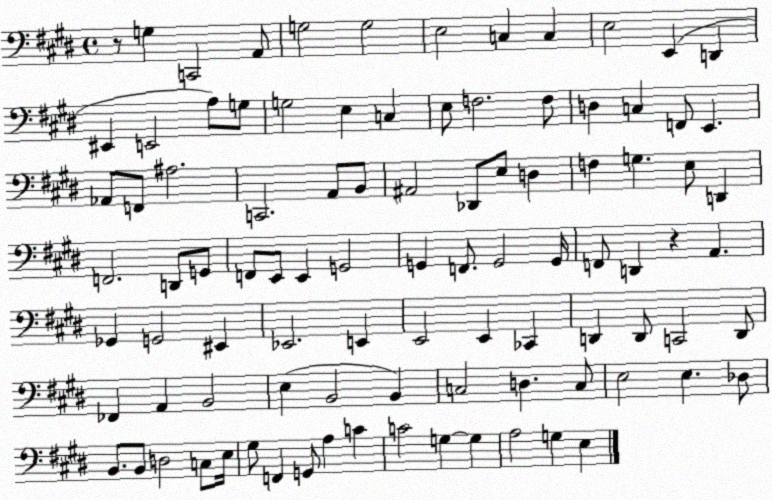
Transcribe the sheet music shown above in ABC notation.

X:1
T:
M:C
L:1/8
K:E clef=bass
z =G,2 =C,,4 A,, | =G,4 =G,4 | E,4 =C,2 =C,2 | E,4 (E,,2 =D,,2 |
^E,,2 =E,,4 A,) =G, | =G,4 E,2 =C,2 | E, =F,6 =F, | =D,2 =C,2 =F,, E,,3 |
_A,, =F,, ^A,6 | =C,,6 A,, B,, | ^A,,4 _D,, E, =D,2 | =F,2 =G,3 E, =D,,2 |
=F,,6 =D,, =G,, | =F,, E,, E,,2 =G,,4 | =G,,2 =F,,3/2 =G,,4 =G,,/2 | =F,, =D,,2 z2 A,,3 |
_G,,2 =G,,4 ^E,,2 | _E,,6 =E,,2 | E,,4 E,,2 _C,,2 | =D,,2 =D,, =C,,4 =D,, |
_F,,2 A,,2 B,,4 | (E,2 B,,4 B,,2) | =C,4 =D,3 =C, | E,4 E,3 _D, |
B,,3/2 B,, =D,4 =C, E,/2 | G, =F,,2 =G,, A,2 =C2 | =C4 =G,2- =G,2 | A,4 =G,2 E,2 |]